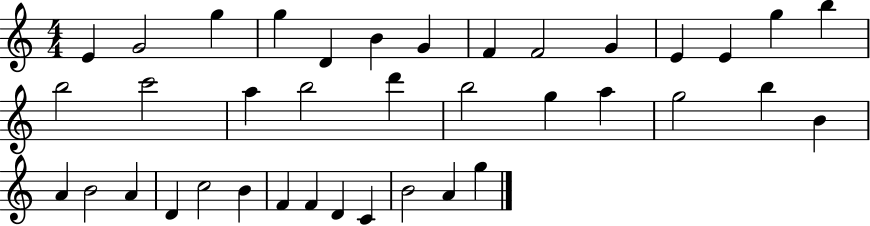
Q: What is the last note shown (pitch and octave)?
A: G5